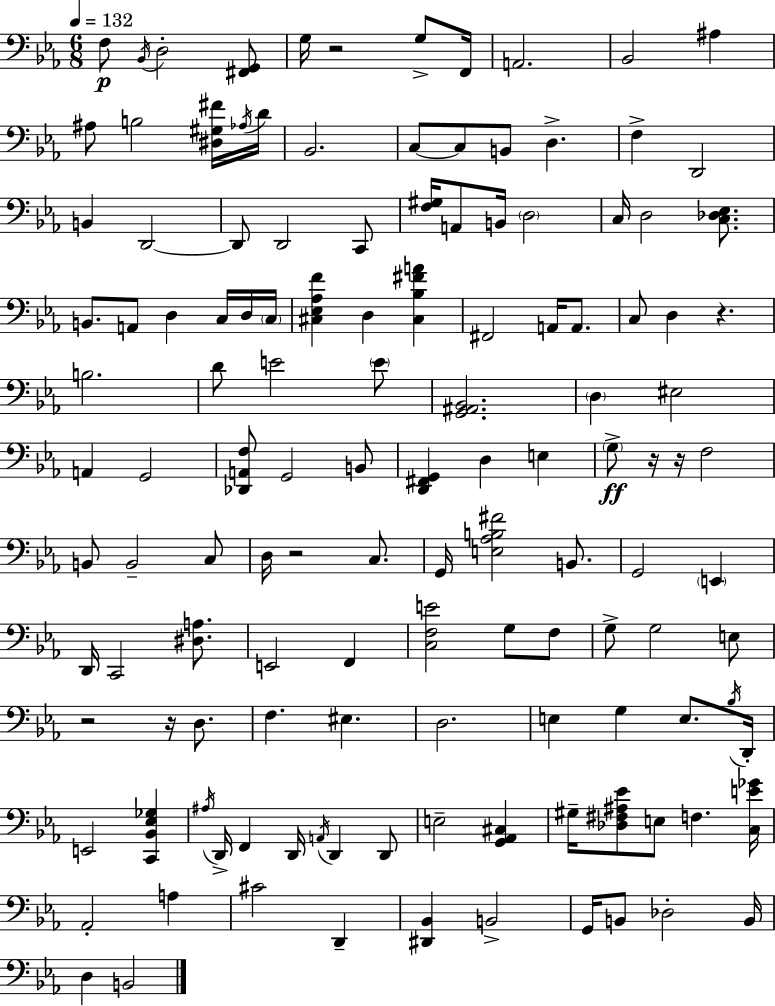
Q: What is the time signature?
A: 6/8